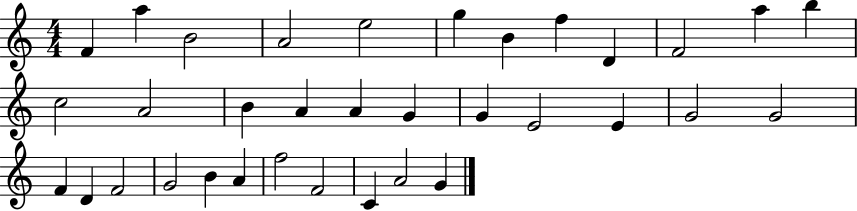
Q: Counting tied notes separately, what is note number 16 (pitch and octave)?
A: A4